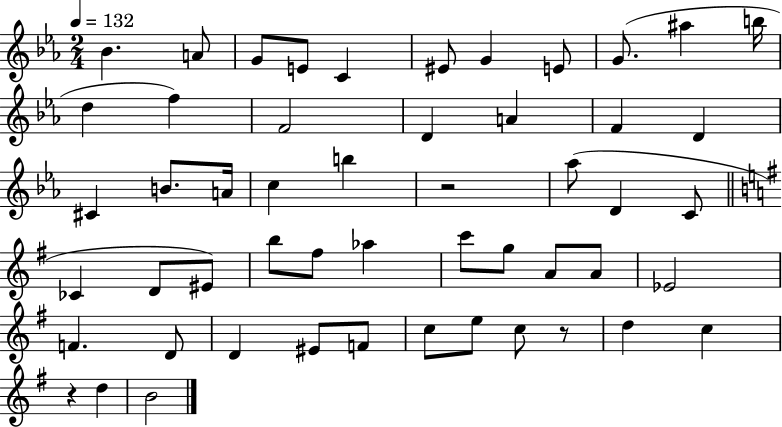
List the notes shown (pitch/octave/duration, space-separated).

Bb4/q. A4/e G4/e E4/e C4/q E#4/e G4/q E4/e G4/e. A#5/q B5/s D5/q F5/q F4/h D4/q A4/q F4/q D4/q C#4/q B4/e. A4/s C5/q B5/q R/h Ab5/e D4/q C4/e Cb4/q D4/e E#4/e B5/e F#5/e Ab5/q C6/e G5/e A4/e A4/e Eb4/h F4/q. D4/e D4/q E#4/e F4/e C5/e E5/e C5/e R/e D5/q C5/q R/q D5/q B4/h